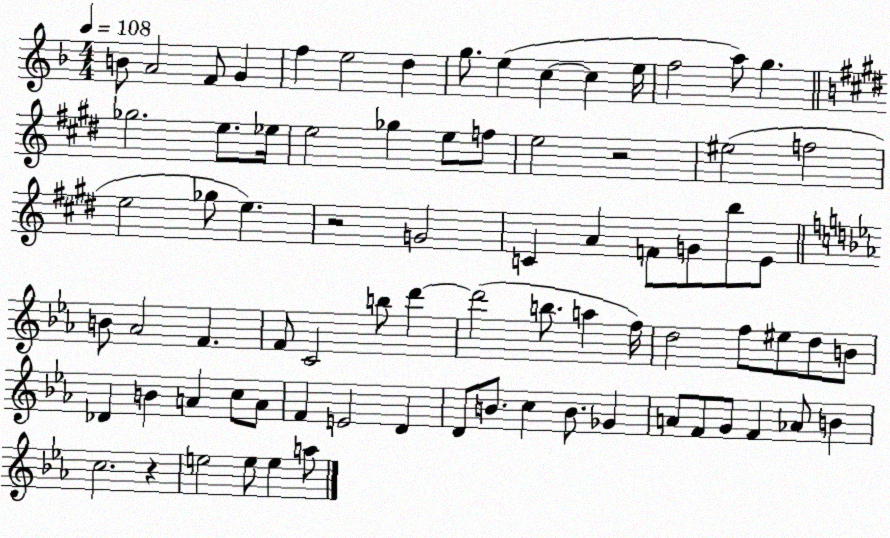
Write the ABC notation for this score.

X:1
T:
M:4/4
L:1/8
Q:1/4=108
K:F
=B A4 F G2 | f2 e4 d2 | g3/2 (e2 c2- c2 e/2 | f4 a) g3 ||
K:E
_g6 e3/2 _e/2 | e4 _g2 e =f | e4 z4 | (^e4 =f4 |
e4 _g e3) | z4 =G4 | =C2 A2 =F =G b E ||
K:Eb
=B A4 F3 | F C4 =b d'2- | (d'4 =b3/2 =a2 f/2) | d4 f ^e d =B |
_D2 =B2 =A2 c =A | F2 =E4 D2 | D =B3/2 c2 =B3/2 _G2 | =A F G F2 _A =B2 |
c6 z2 | =e4 =e =e2 =a |]